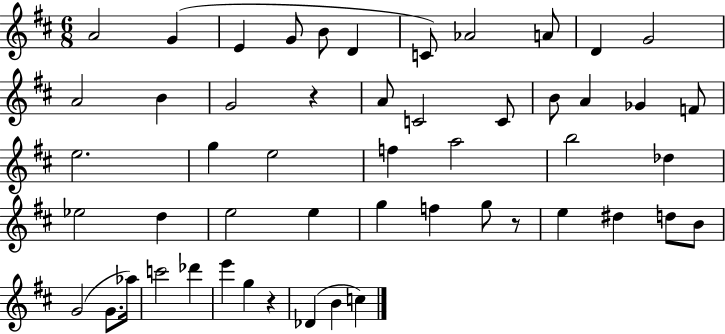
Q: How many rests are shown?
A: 3